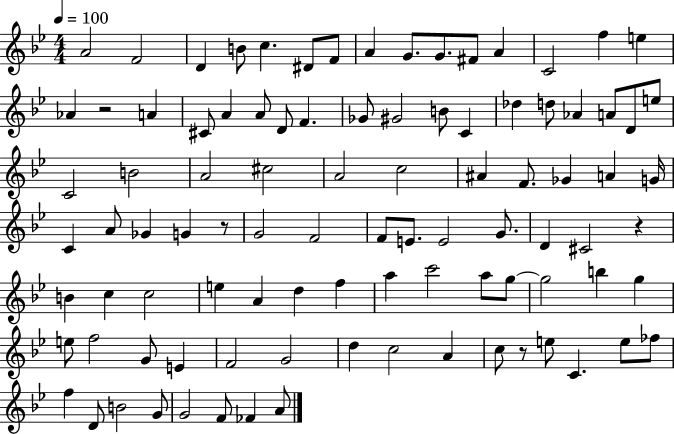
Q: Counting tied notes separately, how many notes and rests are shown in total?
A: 95